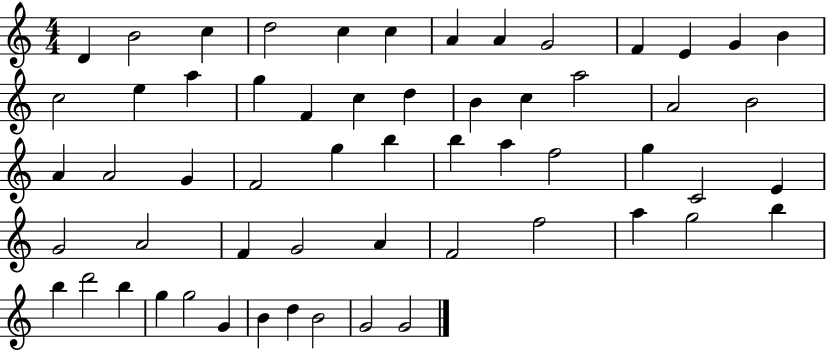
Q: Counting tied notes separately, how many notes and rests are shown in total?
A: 58